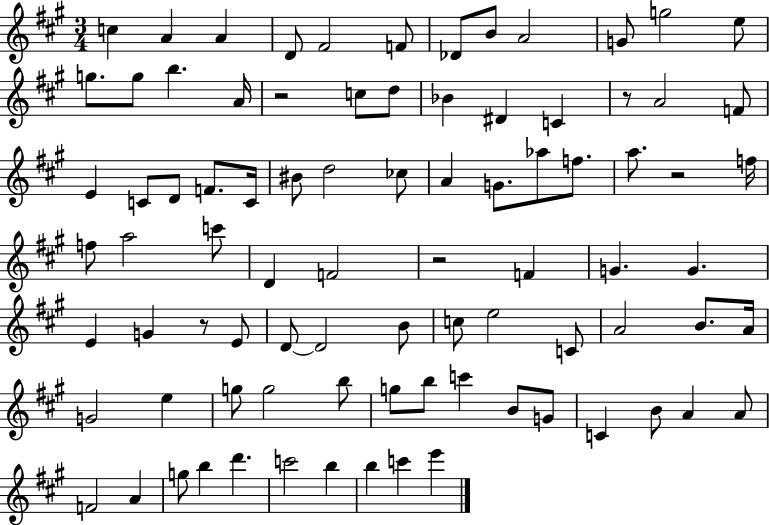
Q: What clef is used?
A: treble